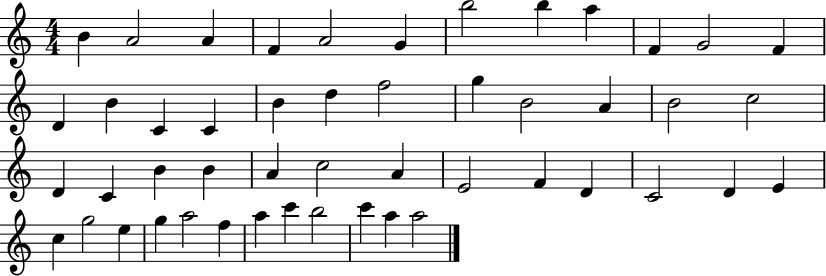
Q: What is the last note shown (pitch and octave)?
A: A5